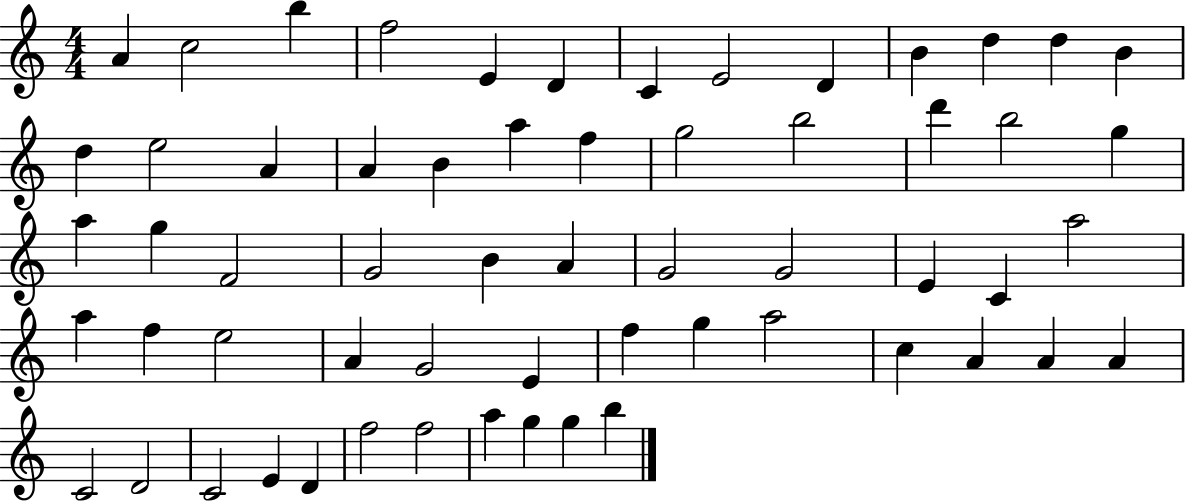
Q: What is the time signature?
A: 4/4